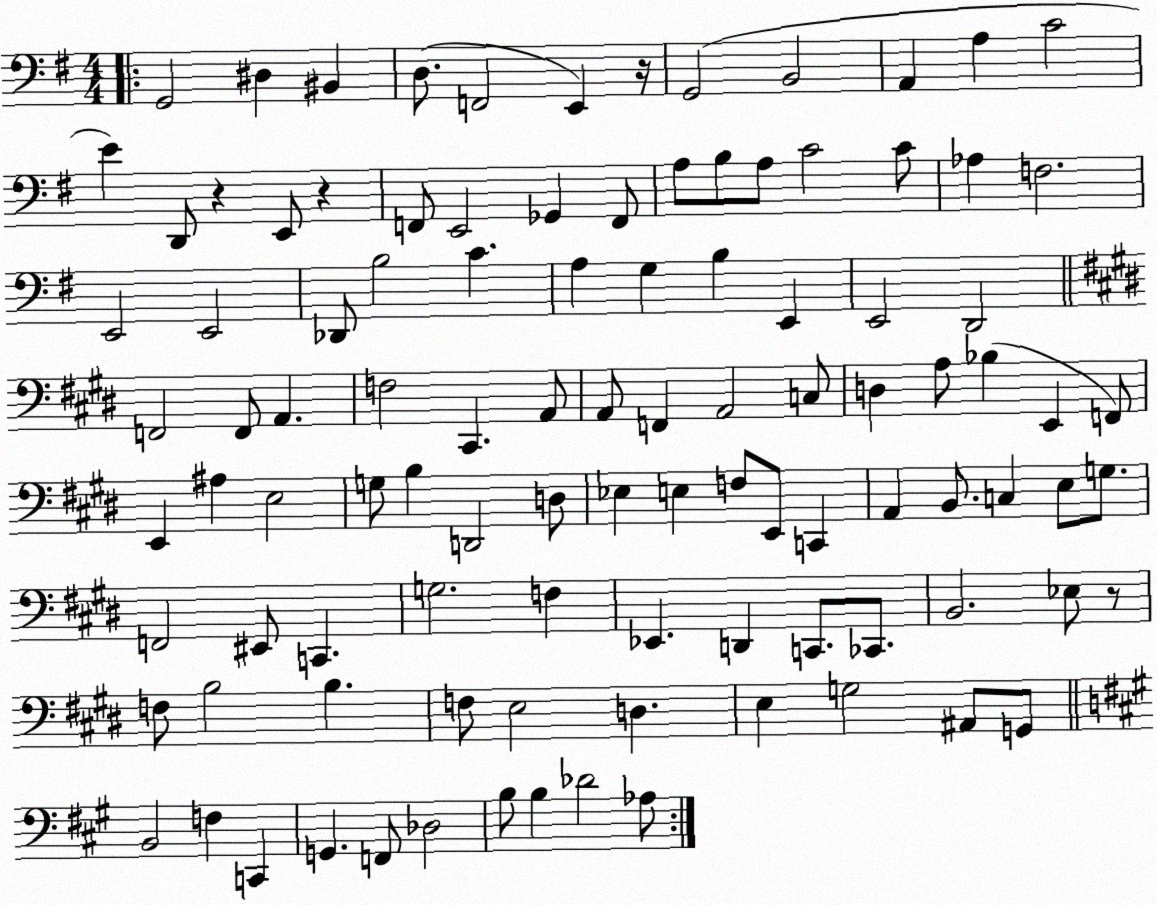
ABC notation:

X:1
T:
M:4/4
L:1/8
K:G clef=bass
|: G,,4 ^D,2 ^B,,2 | (D,3/2 =F,,4 E,,2) z/2 | (G,,4 B,,4 | A,,2 A,2 C4 |
E2) D,, z2 E,, z2 | =F,, E,,4 _G,,2 =F,, | A, B, A, C4 C | _A,2 =F,6 |
E,,4 E,,4 | _D,, B,4 C3 | A,2 G,2 B,2 E,,2 | E,,4 D,,4 ||
K:E clef=bass
=F,,4 =F,, A,,3 | =F,4 C,,3 A,, | A,, =F,,2 A,,4 =C, | =D,2 A, (_B,2 E,,2 =F,,) |
E,,2 ^A,2 E,4 | =G, B,2 =D,,4 =D, | _E,2 =E,2 =F, =E,, =C,,2 | A,,2 B,,3/2 =C,2 E, =G,3/2 |
=F,,4 ^E,, =C,,3 | =G,6 =F,2 | _E,,3 =D,,2 =C,,3/2 _C,,3/2 | B,,6 _E, z |
=F, B,4 B,3 | =F, E,4 =D,3 | E,2 =G,4 ^A,, =G,, ||
K:A clef=bass
B,,4 =F,2 =C,,2 | =G,,3 =F,, _D,4 | B, B,2 _D4 _A, :|